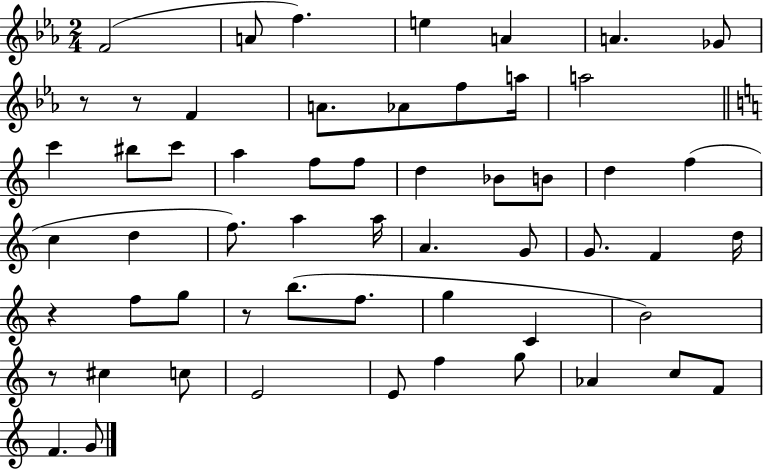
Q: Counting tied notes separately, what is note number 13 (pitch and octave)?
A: A5